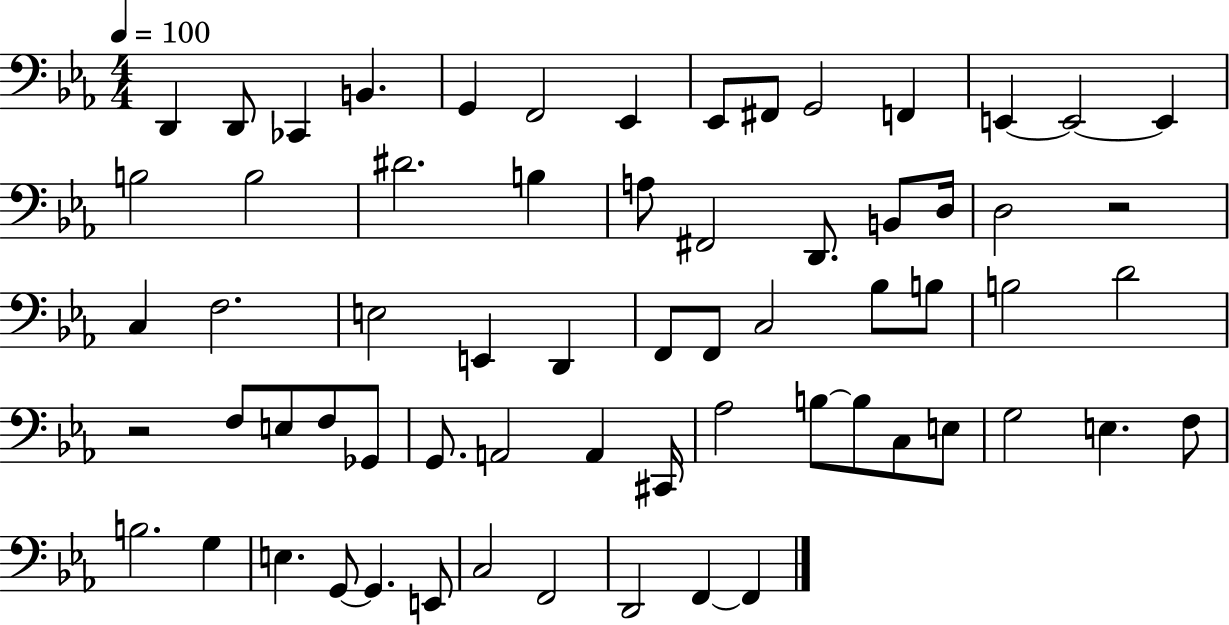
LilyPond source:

{
  \clef bass
  \numericTimeSignature
  \time 4/4
  \key ees \major
  \tempo 4 = 100
  d,4 d,8 ces,4 b,4. | g,4 f,2 ees,4 | ees,8 fis,8 g,2 f,4 | e,4~ e,2~ e,4 | \break b2 b2 | dis'2. b4 | a8 fis,2 d,8. b,8 d16 | d2 r2 | \break c4 f2. | e2 e,4 d,4 | f,8 f,8 c2 bes8 b8 | b2 d'2 | \break r2 f8 e8 f8 ges,8 | g,8. a,2 a,4 cis,16 | aes2 b8~ b8 c8 e8 | g2 e4. f8 | \break b2. g4 | e4. g,8~ g,4. e,8 | c2 f,2 | d,2 f,4~ f,4 | \break \bar "|."
}